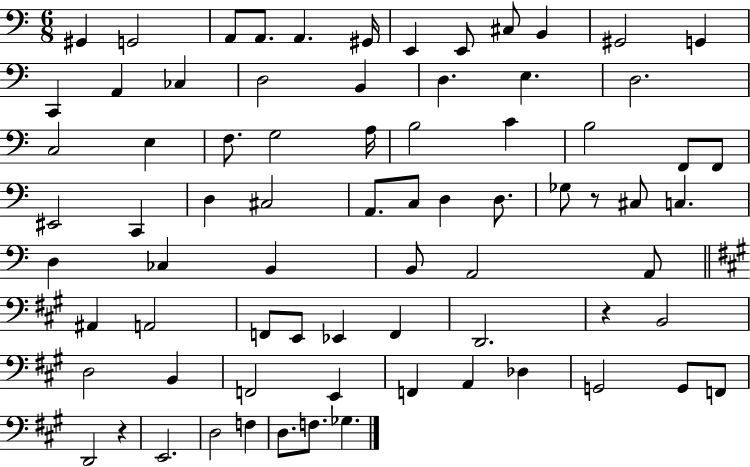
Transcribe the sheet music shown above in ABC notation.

X:1
T:
M:6/8
L:1/8
K:C clef=bass
^G,,2 =G,,4 | A,, A,,3/2 A,,3 ^G,,/2 | E,,2 E,, ^C, B,,2 | ^G,,4 =G,,2 |
C,,2 A,,2 _C,2 | D,4 B,,2 | D,3 E,3 | D,6 |
C,4 E,2 | F,3/2 G,4 A,/2 | B,4 C2 | B,4 F,, F,, |
^E,,4 C,,2 | D,2 ^C,4 | A,,3/2 C, D,2 D,3/2 | _G, z ^C, =C,3 |
D,2 _C,2 B,,2 | B,, A,,4 A,, ||
K:A clef=bass
^A,,2 =A,,4 | =F,, E,, _E,,2 =F,,2 | D,,6 | z2 B,,4 |
D,4 B,,2 | =F,,4 E,,2 | =F,,2 A,,2 _D,2 | =G,,4 =G,, =F,, |
D,,4 z2 | E,,6 | D,4 =F,2 | D,3/2 =F,3/2 _G,3 |]